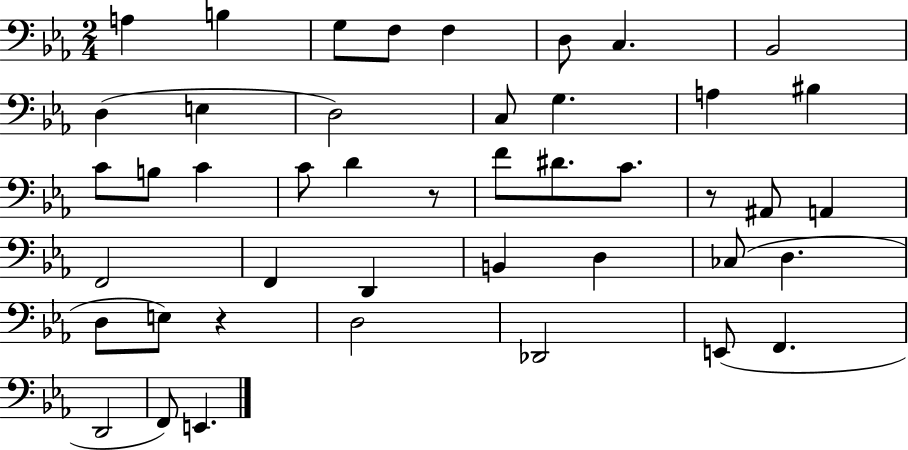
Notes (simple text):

A3/q B3/q G3/e F3/e F3/q D3/e C3/q. Bb2/h D3/q E3/q D3/h C3/e G3/q. A3/q B#3/q C4/e B3/e C4/q C4/e D4/q R/e F4/e D#4/e. C4/e. R/e A#2/e A2/q F2/h F2/q D2/q B2/q D3/q Cb3/e D3/q. D3/e E3/e R/q D3/h Db2/h E2/e F2/q. D2/h F2/e E2/q.